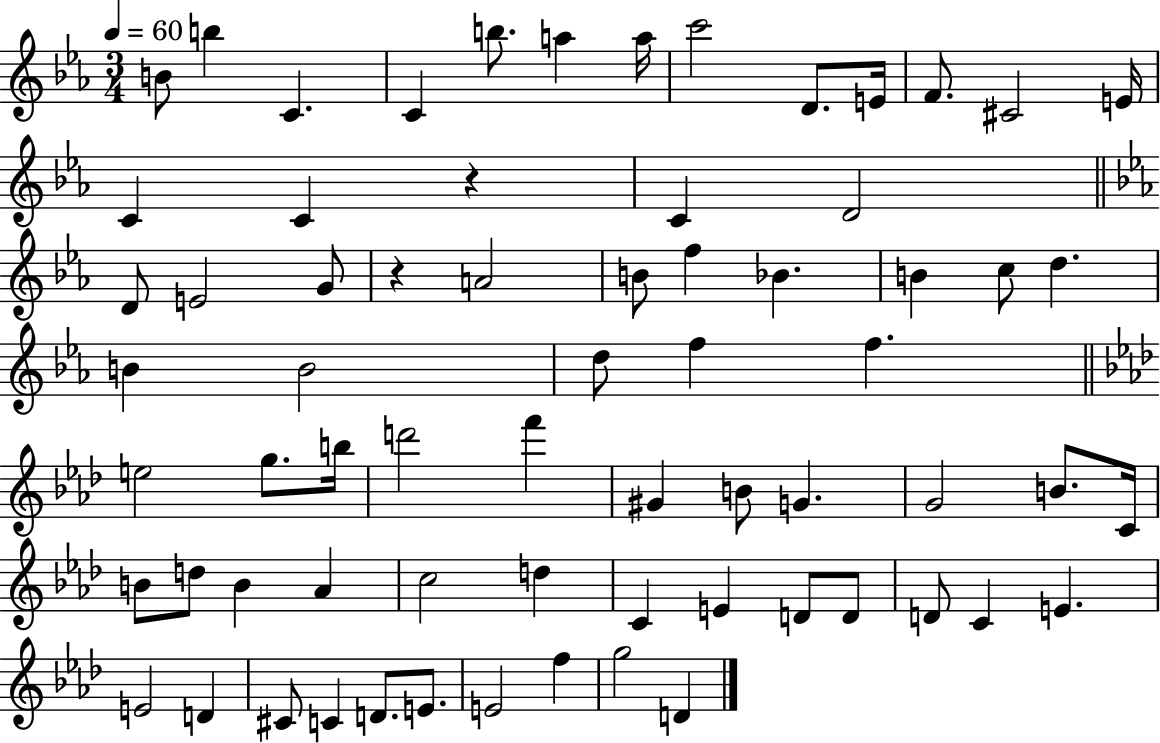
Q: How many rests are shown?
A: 2